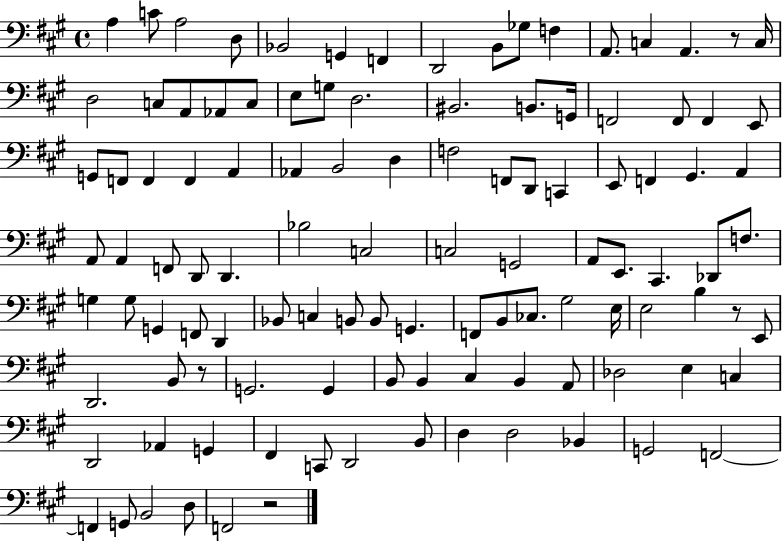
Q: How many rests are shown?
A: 4